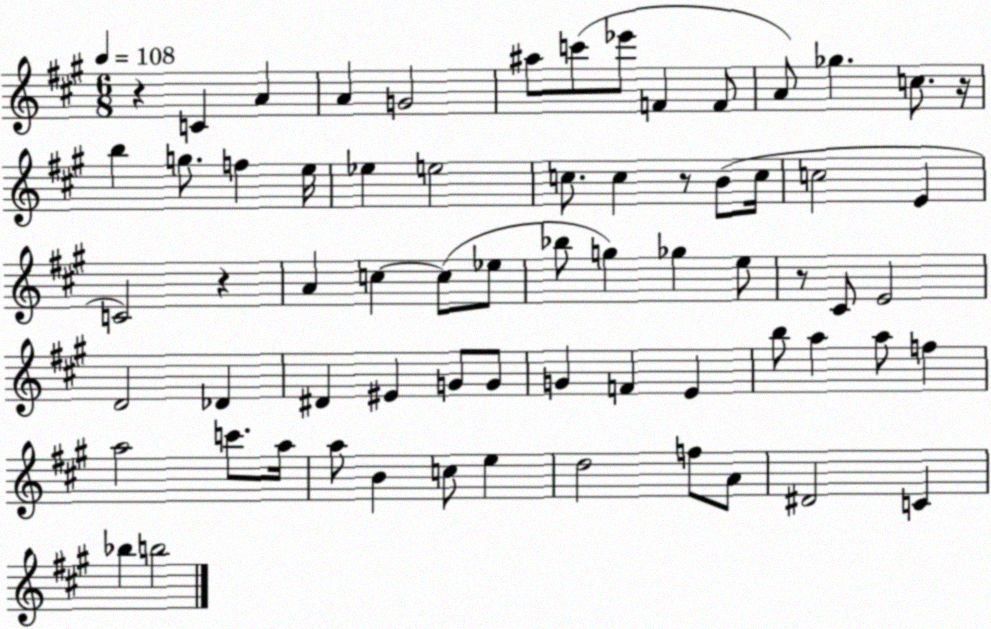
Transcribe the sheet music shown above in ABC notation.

X:1
T:
M:6/8
L:1/8
Q:1/4=108
K:A
z2 =C2 A2 | A2 =G4 | ^a (=c' _e' =F2 =F | A) _g3 =c3/2 z/2 |
b2 =g3/2 =f2 e/2 | _e2 =e4 | =c3/2 =c2 z (B =c/2 | =c4 E2 |
=C4) z2 | A2 =c2- (=c _e | _b =g2) _g2 e | z C E4 |
D4 _D2 | ^D2 ^E2 =G =G | =G2 =F2 E2 | b a2 a =f2 |
a4 =c'3/2 a/2 | a B2 =c e2 | d4 =f A | ^D4 =C2 |
_b2 =b4 |]